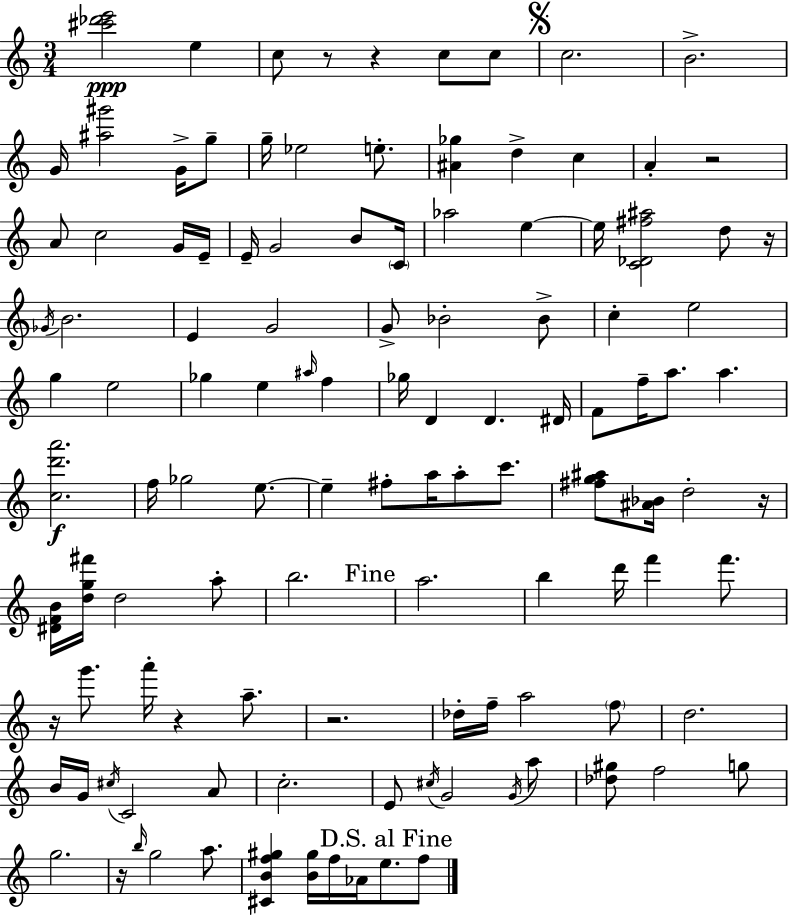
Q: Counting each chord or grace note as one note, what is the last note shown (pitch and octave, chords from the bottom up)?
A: F5